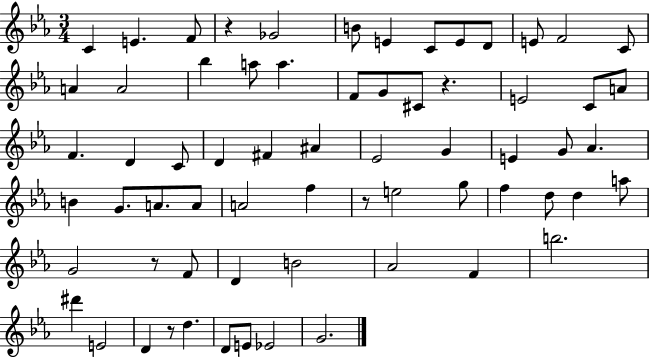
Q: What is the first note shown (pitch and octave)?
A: C4